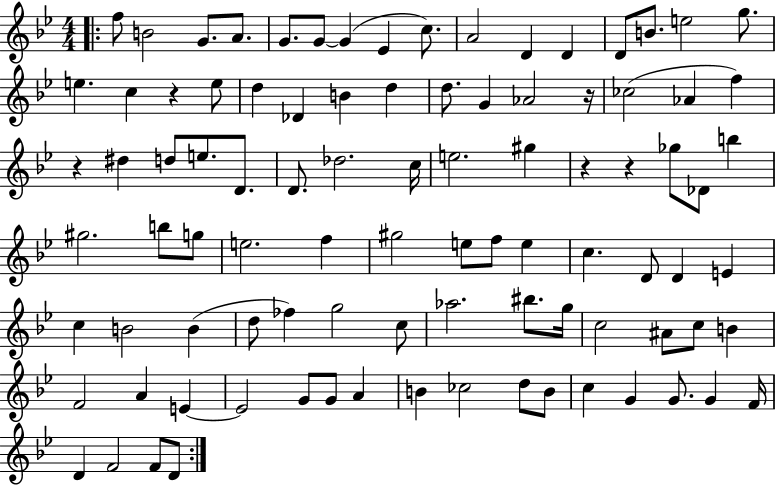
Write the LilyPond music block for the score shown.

{
  \clef treble
  \numericTimeSignature
  \time 4/4
  \key bes \major
  \repeat volta 2 { \bar ".|:" f''8 b'2 g'8. a'8. | g'8. g'8~ g'4( ees'4 c''8.) | a'2 d'4 d'4 | d'8 b'8. e''2 g''8. | \break e''4. c''4 r4 e''8 | d''4 des'4 b'4 d''4 | d''8. g'4 aes'2 r16 | ces''2( aes'4 f''4) | \break r4 dis''4 d''8 e''8. d'8. | d'8. des''2. c''16 | e''2. gis''4 | r4 r4 ges''8 des'8 b''4 | \break gis''2. b''8 g''8 | e''2. f''4 | gis''2 e''8 f''8 e''4 | c''4. d'8 d'4 e'4 | \break c''4 b'2 b'4( | d''8 fes''4) g''2 c''8 | aes''2. bis''8. g''16 | c''2 ais'8 c''8 b'4 | \break f'2 a'4 e'4~ | e'2 g'8 g'8 a'4 | b'4 ces''2 d''8 b'8 | c''4 g'4 g'8. g'4 f'16 | \break d'4 f'2 f'8 d'8 | }
}